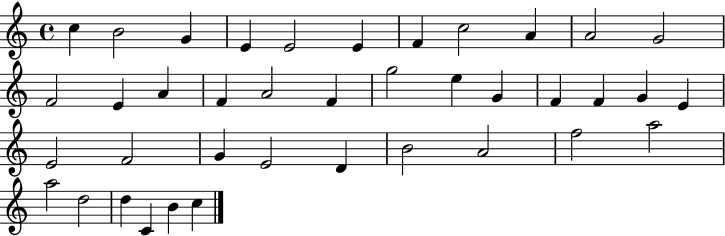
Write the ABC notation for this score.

X:1
T:
M:C
L:1/8
K:C
c2 B4 G2 | E2 E4 E2 | F2 c4 A2 | A4 G4 |
F4 E2 A2 | F2 A4 F2 | g4 e2 G2 | F2 F2 G2 E2 |
E4 F4 | G2 E4 D2 | B4 A4 | f4 a4 |
a4 d4 | d2 C2 B2 c2 |]